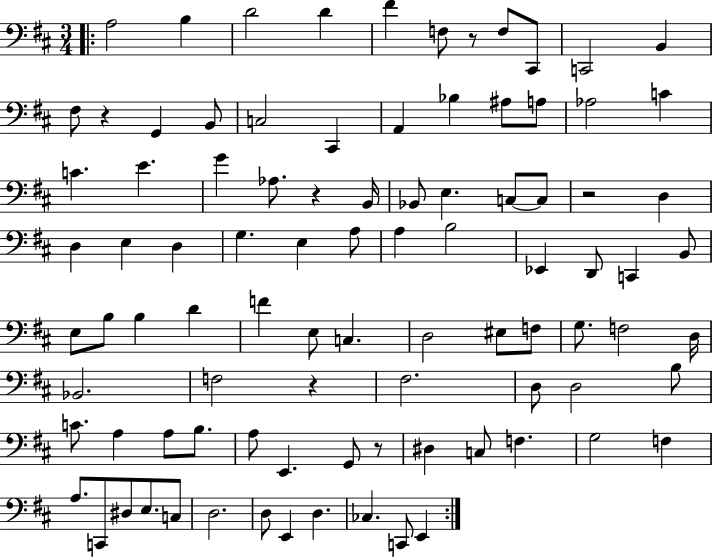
X:1
T:
M:3/4
L:1/8
K:D clef=bass
|: A,4 B,2 | D4 D2 | F2 =F, z =F, C,, | =C,,4 B,,2 |
F, z2 G,,2 B,, | =C,4 ^C,,2 | A,,2 _B,2 ^A, =A, | _A,4 =C2 |
=C3 E3 | G2 _A,3/2 z2 B,,/2 | _B,, E,3 =C,- =C, | z4 D,2 |
D,2 E,2 D,2 | G,3 E,2 A, | A,2 B,4 | _E,,2 D,, =C,,2 B,, |
E, B, B,2 D2 | =F2 E, =C,3 | D,4 ^E, =F, | G,3/2 =F,4 D,/2 |
_B,,6 | =F,4 z2 | F,6 | D, D,4 B, |
=C3/2 A,2 A, B,3/2 | A, E,,3 G,, z | ^D,2 =C, =F,3 | G,4 =F,2 |
A,3/2 =C,, ^D, E,3/2 =C, | D,6 | D, E,,2 D,3 | _C,3 =C,, E,,2 :|